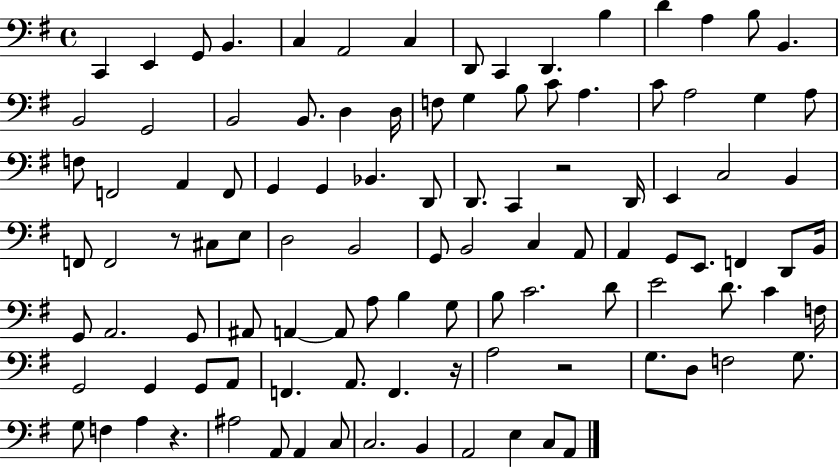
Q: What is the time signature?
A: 4/4